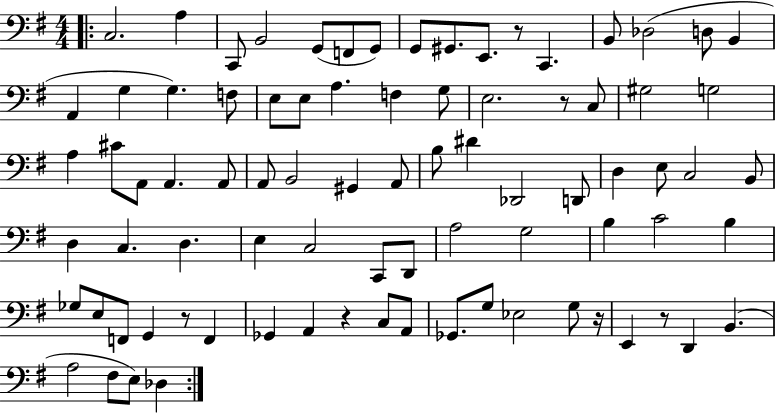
C3/h. A3/q C2/e B2/h G2/e F2/e G2/e G2/e G#2/e. E2/e. R/e C2/q. B2/e Db3/h D3/e B2/q A2/q G3/q G3/q. F3/e E3/e E3/e A3/q. F3/q G3/e E3/h. R/e C3/e G#3/h G3/h A3/q C#4/e A2/e A2/q. A2/e A2/e B2/h G#2/q A2/e B3/e D#4/q Db2/h D2/e D3/q E3/e C3/h B2/e D3/q C3/q. D3/q. E3/q C3/h C2/e D2/e A3/h G3/h B3/q C4/h B3/q Gb3/e E3/e F2/e G2/q R/e F2/q Gb2/q A2/q R/q C3/e A2/e Gb2/e. G3/e Eb3/h G3/e R/s E2/q R/e D2/q B2/q. A3/h F#3/e E3/e Db3/q